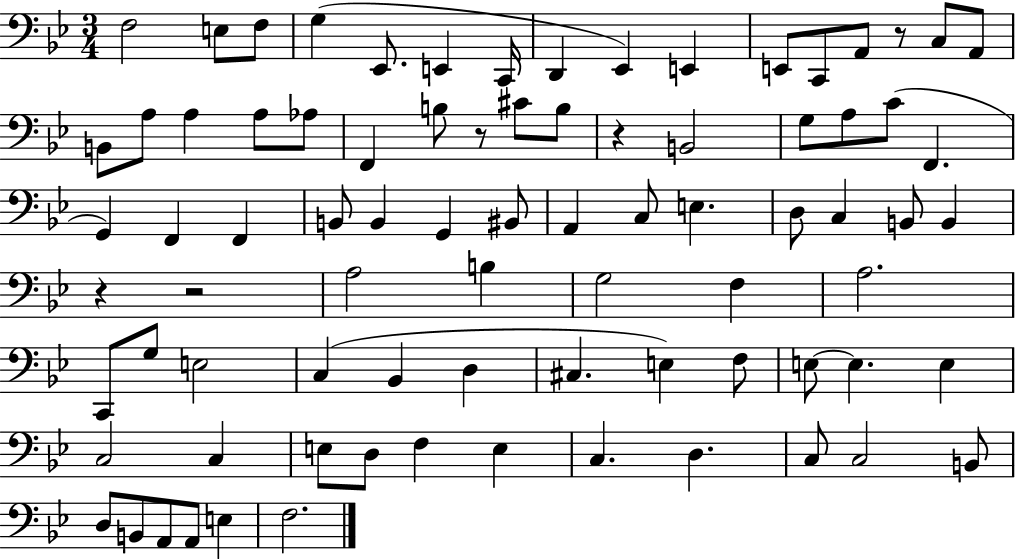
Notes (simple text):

F3/h E3/e F3/e G3/q Eb2/e. E2/q C2/s D2/q Eb2/q E2/q E2/e C2/e A2/e R/e C3/e A2/e B2/e A3/e A3/q A3/e Ab3/e F2/q B3/e R/e C#4/e B3/e R/q B2/h G3/e A3/e C4/e F2/q. G2/q F2/q F2/q B2/e B2/q G2/q B#2/e A2/q C3/e E3/q. D3/e C3/q B2/e B2/q R/q R/h A3/h B3/q G3/h F3/q A3/h. C2/e G3/e E3/h C3/q Bb2/q D3/q C#3/q. E3/q F3/e E3/e E3/q. E3/q C3/h C3/q E3/e D3/e F3/q E3/q C3/q. D3/q. C3/e C3/h B2/e D3/e B2/e A2/e A2/e E3/q F3/h.